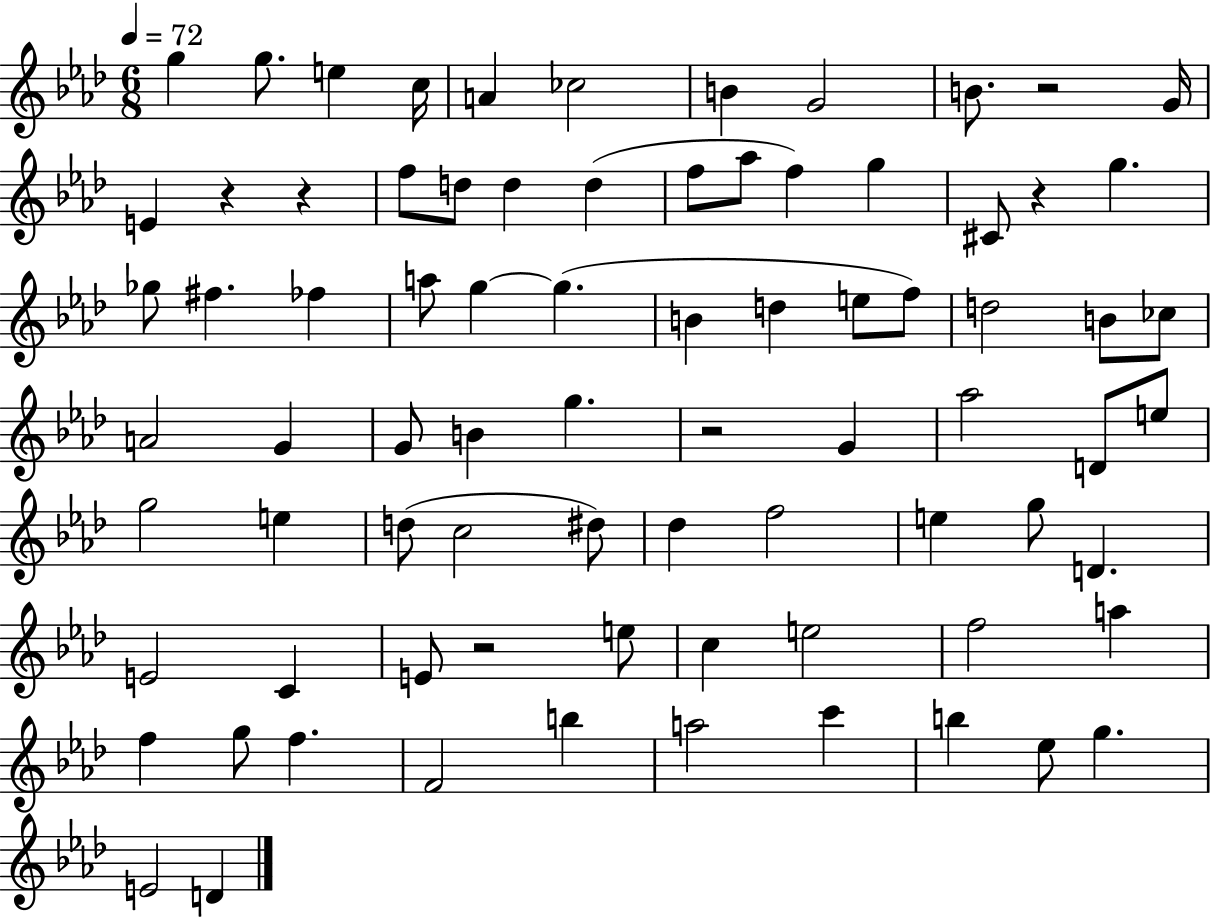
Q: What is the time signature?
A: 6/8